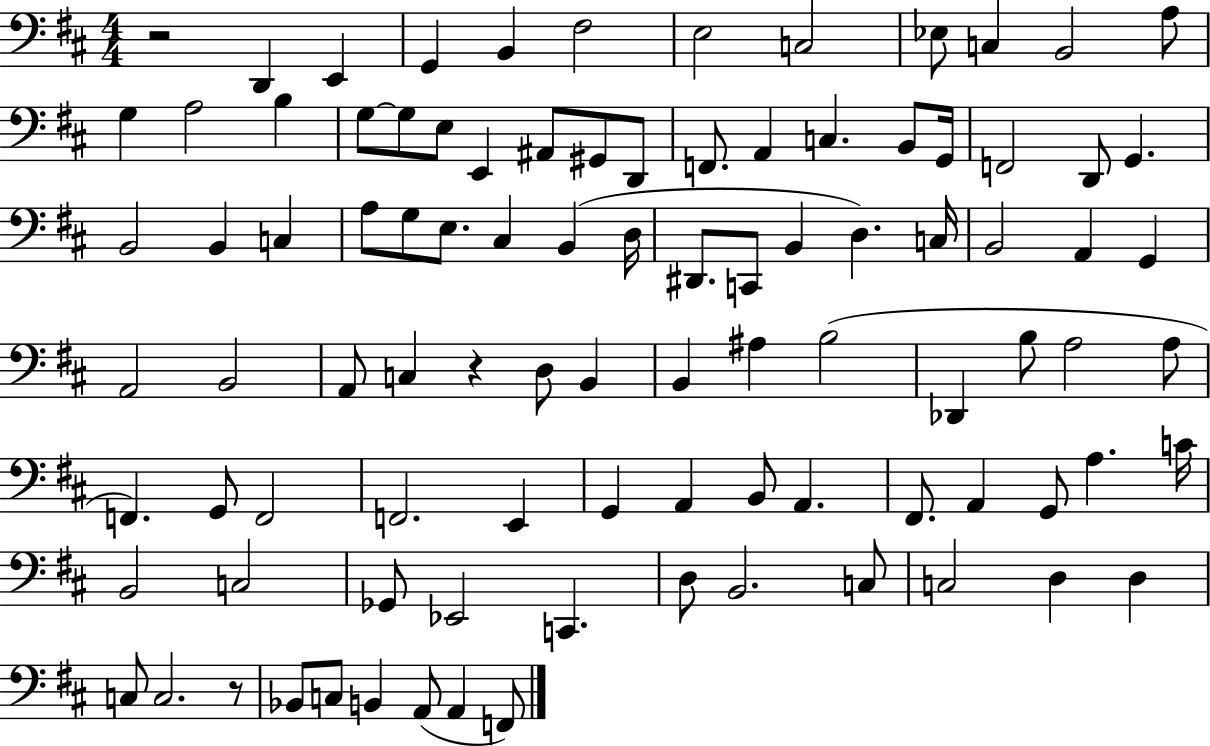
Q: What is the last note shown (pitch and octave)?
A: F2